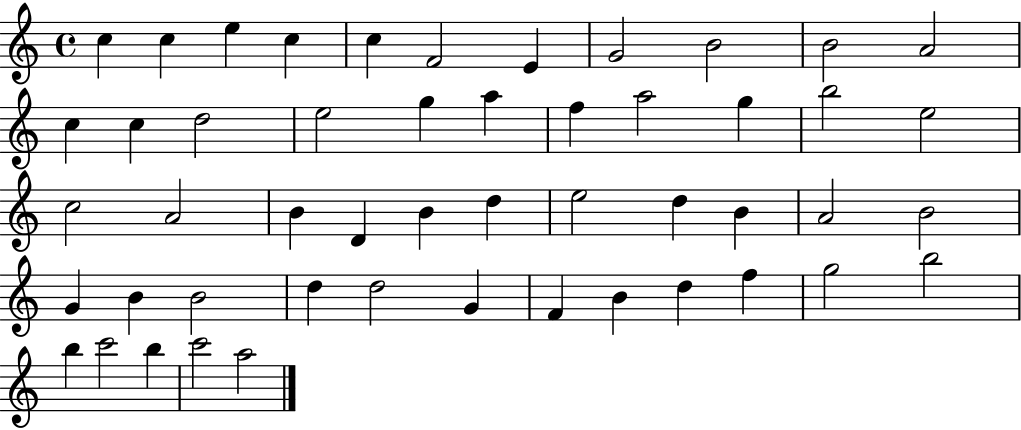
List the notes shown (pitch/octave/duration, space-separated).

C5/q C5/q E5/q C5/q C5/q F4/h E4/q G4/h B4/h B4/h A4/h C5/q C5/q D5/h E5/h G5/q A5/q F5/q A5/h G5/q B5/h E5/h C5/h A4/h B4/q D4/q B4/q D5/q E5/h D5/q B4/q A4/h B4/h G4/q B4/q B4/h D5/q D5/h G4/q F4/q B4/q D5/q F5/q G5/h B5/h B5/q C6/h B5/q C6/h A5/h